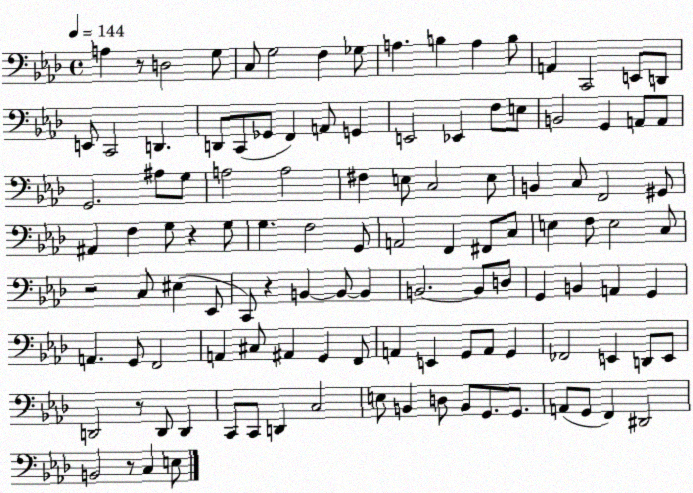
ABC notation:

X:1
T:
M:C
L:1/8
Q:1/4=144
K:Ab clef=bass
=A,2 z =D,4 G, | C, G,4 F,2 _G, | =A,3 =B,2 =A,2 =B, | =A,,2 C,,4 =E,, =D,, |
=E,, C,,4 =D,,3 | =D,, (C,, _G,, F,,2) =A,, =G,,2 | =E,,4 _E,,2 F, =E, | =B,,4 G,,2 =A,, =A,, |
G,,6 ^A, G, | =A,4 =A,4 | ^F,2 =E, C,4 =E, | =B,,2 C, F,,4 ^G,, |
^A,,2 F,2 G, z2 G, | G,3 F,4 G,, | =A,,4 F,,2 ^F,, C, | =E,2 F, =E,4 C, |
z4 C, (^E,2 _E,, | C,,) z2 =B,,2- =B,,- =B,,2 | =B,,6- =B,, =D, | G,,2 =B,,2 =A,,2 G,,2 |
=A,,3 G,, F,,4 | =A,,2 ^C, ^A,,2 G,,2 F,, | =A,,2 =E,,2 G,, =A,, G,,2 | _F,,4 =E,,2 =D,, =E,, |
=D,,4 z =D,, =D,,2 | C,, C,, =D,,2 C,4 | =E, =B,,2 =D, =B,, G,,3/2 G,,3/2 | (=A,, G,, F,,2) ^D,,4 |
=B,,4 z C,2 =E, |]